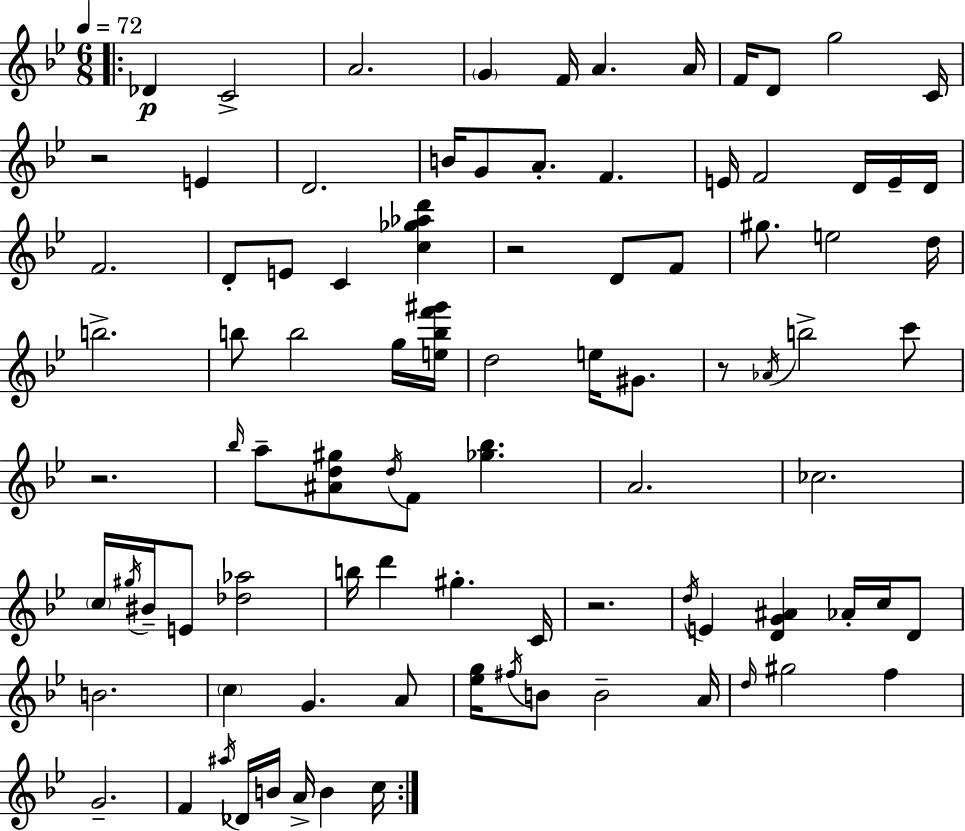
Db4/q C4/h A4/h. G4/q F4/s A4/q. A4/s F4/s D4/e G5/h C4/s R/h E4/q D4/h. B4/s G4/e A4/e. F4/q. E4/s F4/h D4/s E4/s D4/s F4/h. D4/e E4/e C4/q [C5,Gb5,Ab5,D6]/q R/h D4/e F4/e G#5/e. E5/h D5/s B5/h. B5/e B5/h G5/s [E5,B5,F6,G#6]/s D5/h E5/s G#4/e. R/e {Ab4/s} B5/h C6/e R/h. {Bb5/s} A5/e [A#4,D5,G#5]/e {D5/s} F4/e [Gb5,Bb5]/q. A4/h. Cb5/h. C5/s {G#5/s} B#4/s E4/e [Db5,Ab5]/h B5/s D6/q G#5/q. C4/s R/h. {D5/s} E4/q [D4,G4,A#4]/q Ab4/s C5/s D4/e B4/h. C5/q G4/q. A4/e [Eb5,G5]/s {F#5/s} B4/e B4/h A4/s {D5/s} G#5/h F5/q G4/h. F4/q {A#5/s} Db4/s B4/s A4/s B4/q C5/s